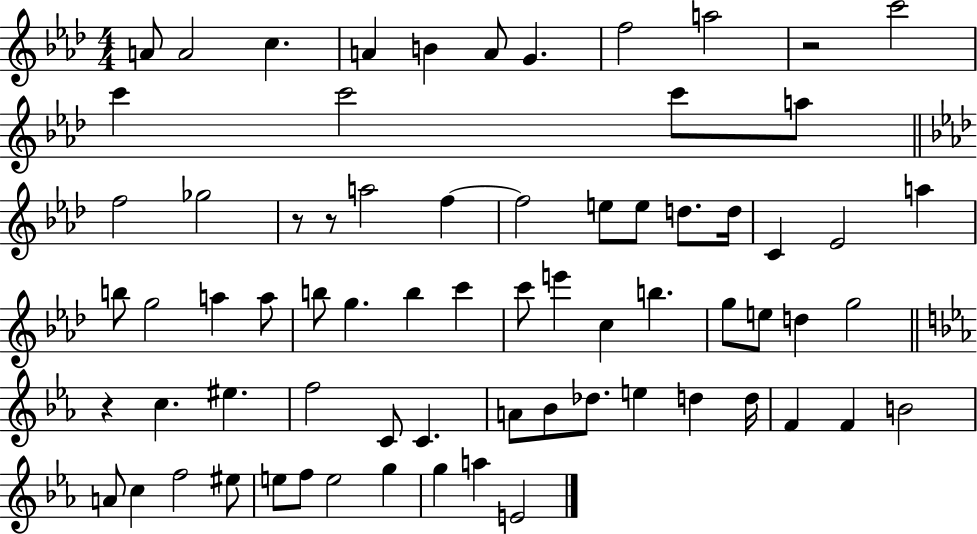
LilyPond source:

{
  \clef treble
  \numericTimeSignature
  \time 4/4
  \key aes \major
  a'8 a'2 c''4. | a'4 b'4 a'8 g'4. | f''2 a''2 | r2 c'''2 | \break c'''4 c'''2 c'''8 a''8 | \bar "||" \break \key aes \major f''2 ges''2 | r8 r8 a''2 f''4~ | f''2 e''8 e''8 d''8. d''16 | c'4 ees'2 a''4 | \break b''8 g''2 a''4 a''8 | b''8 g''4. b''4 c'''4 | c'''8 e'''4 c''4 b''4. | g''8 e''8 d''4 g''2 | \break \bar "||" \break \key c \minor r4 c''4. eis''4. | f''2 c'8 c'4. | a'8 bes'8 des''8. e''4 d''4 d''16 | f'4 f'4 b'2 | \break a'8 c''4 f''2 eis''8 | e''8 f''8 e''2 g''4 | g''4 a''4 e'2 | \bar "|."
}